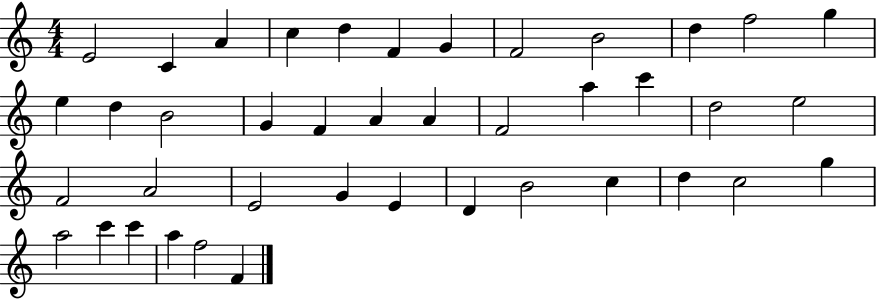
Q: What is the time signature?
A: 4/4